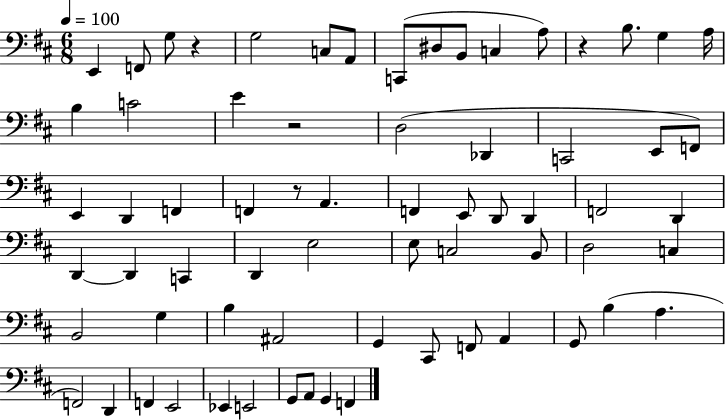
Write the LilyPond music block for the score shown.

{
  \clef bass
  \numericTimeSignature
  \time 6/8
  \key d \major
  \tempo 4 = 100
  e,4 f,8 g8 r4 | g2 c8 a,8 | c,8( dis8 b,8 c4 a8) | r4 b8. g4 a16 | \break b4 c'2 | e'4 r2 | d2( des,4 | c,2 e,8 f,8) | \break e,4 d,4 f,4 | f,4 r8 a,4. | f,4 e,8 d,8 d,4 | f,2 d,4 | \break d,4~ d,4 c,4 | d,4 e2 | e8 c2 b,8 | d2 c4 | \break b,2 g4 | b4 ais,2 | g,4 cis,8 f,8 a,4 | g,8 b4( a4. | \break f,2) d,4 | f,4 e,2 | ees,4 e,2 | g,8 a,8 g,4 f,4 | \break \bar "|."
}